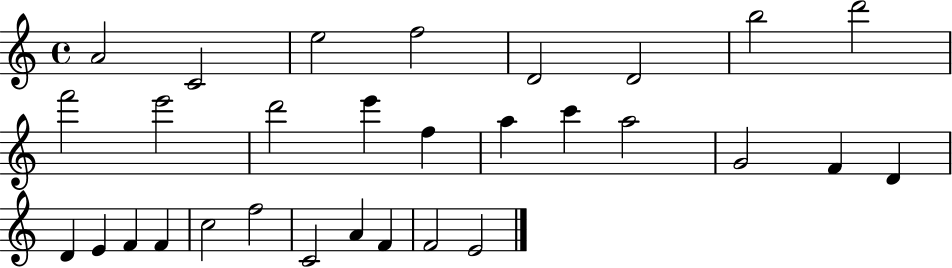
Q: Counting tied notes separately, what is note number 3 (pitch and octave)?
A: E5